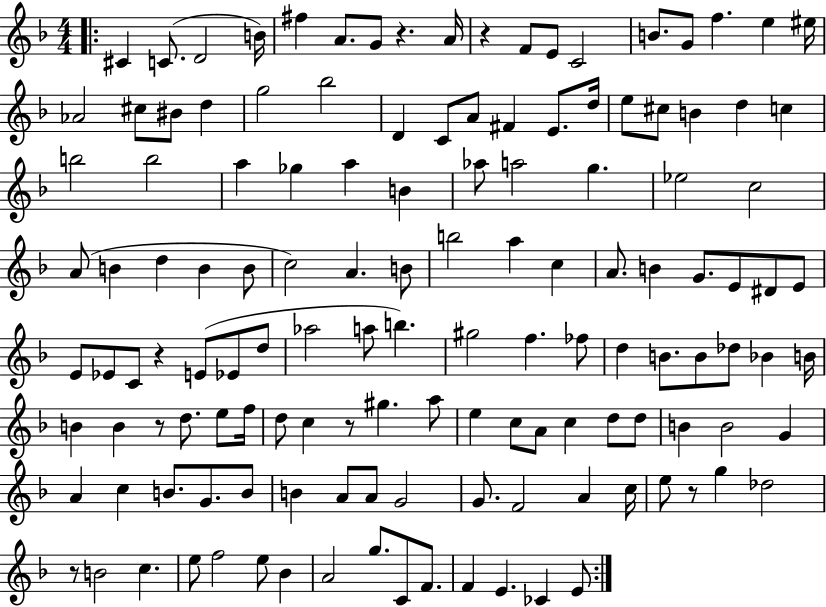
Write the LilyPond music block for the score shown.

{
  \clef treble
  \numericTimeSignature
  \time 4/4
  \key f \major
  \repeat volta 2 { \bar ".|:" cis'4 c'8.( d'2 b'16) | fis''4 a'8. g'8 r4. a'16 | r4 f'8 e'8 c'2 | b'8. g'8 f''4. e''4 eis''16 | \break aes'2 cis''8 bis'8 d''4 | g''2 bes''2 | d'4 c'8 a'8 fis'4 e'8. d''16 | e''8 cis''8 b'4 d''4 c''4 | \break b''2 b''2 | a''4 ges''4 a''4 b'4 | aes''8 a''2 g''4. | ees''2 c''2 | \break a'8( b'4 d''4 b'4 b'8 | c''2) a'4. b'8 | b''2 a''4 c''4 | a'8. b'4 g'8. e'8 dis'8 e'8 | \break e'8 ees'8 c'8 r4 e'8( ees'8 d''8 | aes''2 a''8 b''4.) | gis''2 f''4. fes''8 | d''4 b'8. b'8 des''8 bes'4 b'16 | \break b'4 b'4 r8 d''8. e''8 f''16 | d''8 c''4 r8 gis''4. a''8 | e''4 c''8 a'8 c''4 d''8 d''8 | b'4 b'2 g'4 | \break a'4 c''4 b'8. g'8. b'8 | b'4 a'8 a'8 g'2 | g'8. f'2 a'4 c''16 | e''8 r8 g''4 des''2 | \break r8 b'2 c''4. | e''8 f''2 e''8 bes'4 | a'2 g''8. c'8 f'8. | f'4 e'4. ces'4 e'8 | \break }
}